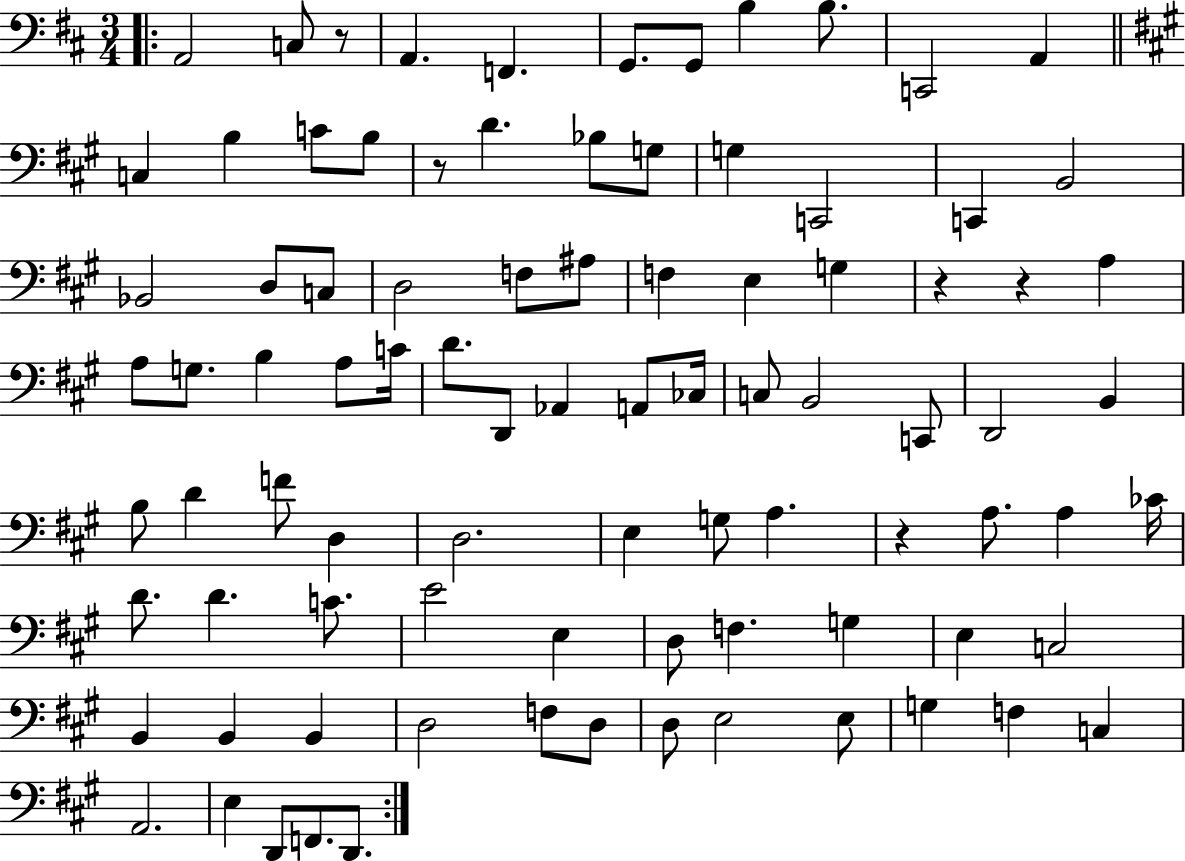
X:1
T:
M:3/4
L:1/8
K:D clef=bass
|: A,,4 =C, z | A,,3 =F,,3 | G,,3/2 G,, B,2 B,3/2 | =C,,4 A,,2 ||
K:A clef=bass
=C,2 B,2 =C B, | z D3 _B, =G, | =G,2 =C,,4 | =C,,2 B,,4 |
_B,,4 D, =C, | D,4 =F, ^A, | =F,2 E,2 =G,2 | z2 z2 A,2 |
A, =G,3/2 B,2 A, =C/2 | D3/2 D,, _A,,2 =A,, _C,/2 | =C, B,,4 =C,, | D,,4 B,,2 |
B, D2 =F D,2 | D,6 | E,2 =G, A,3 | z2 A,3/2 A,2 _C/2 |
D3/2 D3 =C3/2 | E4 E,2 | D, =F,3 =G,2 | E,2 =C,4 |
B,,2 B,,2 B,,2 | D,4 =F, D, | D, E,4 E, | =G,2 =F,2 =C,2 |
A,,6 | E,2 D,, =F,,3/2 D,,3/2 :|